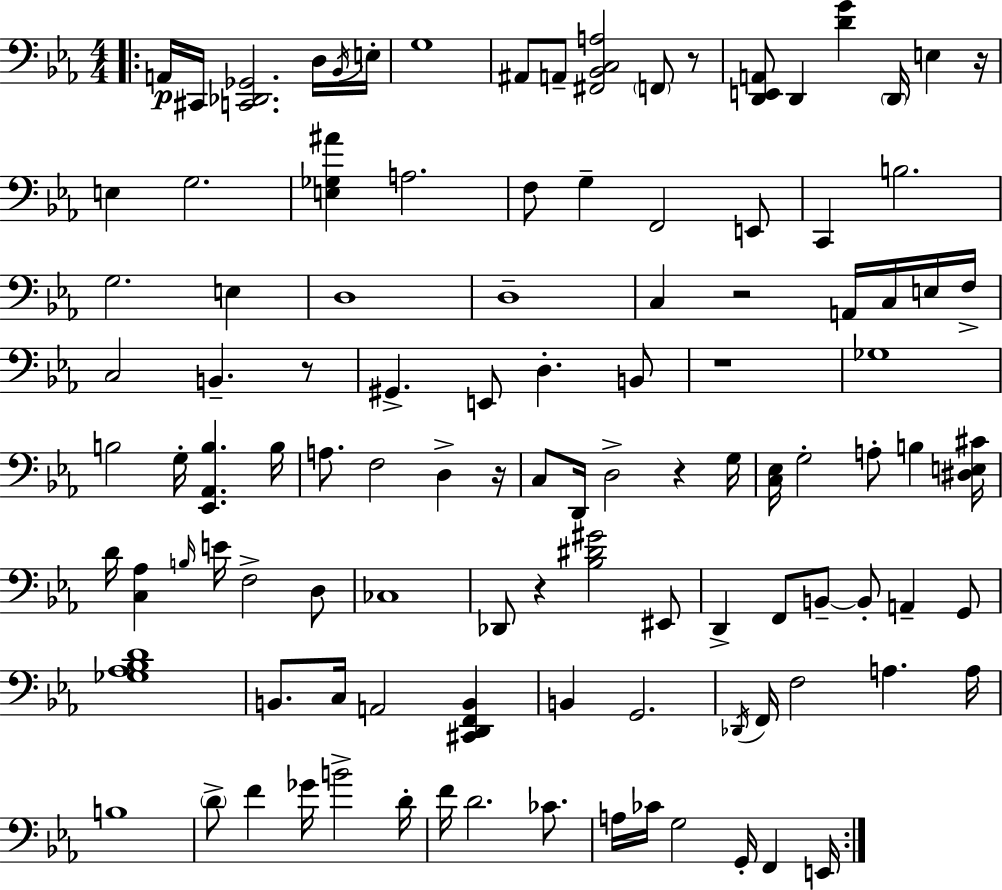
A2/s C#2/s [C2,Db2,Gb2]/h. D3/s {Bb2/s} E3/s G3/w A#2/e A2/e [F#2,Bb2,C3,A3]/h F2/e R/e [D2,E2,A2]/e D2/q [D4,G4]/q D2/s E3/q R/s E3/q G3/h. [E3,Gb3,A#4]/q A3/h. F3/e G3/q F2/h E2/e C2/q B3/h. G3/h. E3/q D3/w D3/w C3/q R/h A2/s C3/s E3/s F3/s C3/h B2/q. R/e G#2/q. E2/e D3/q. B2/e R/w Gb3/w B3/h G3/s [Eb2,Ab2,B3]/q. B3/s A3/e. F3/h D3/q R/s C3/e D2/s D3/h R/q G3/s [C3,Eb3]/s G3/h A3/e B3/q [D#3,E3,C#4]/s D4/s [C3,Ab3]/q {B3/s} E4/s F3/h D3/e Cb3/w Db2/e R/q [Bb3,D#4,G#4]/h E#2/e D2/q F2/e B2/e B2/e A2/q G2/e [Gb3,Ab3,Bb3,D4]/w B2/e. C3/s A2/h [C#2,D2,F2,B2]/q B2/q G2/h. {Db2/s} F2/s F3/h A3/q. A3/s B3/w D4/e F4/q Gb4/s B4/h D4/s F4/s D4/h. Cb4/e. A3/s Cb4/s G3/h G2/s F2/q E2/s